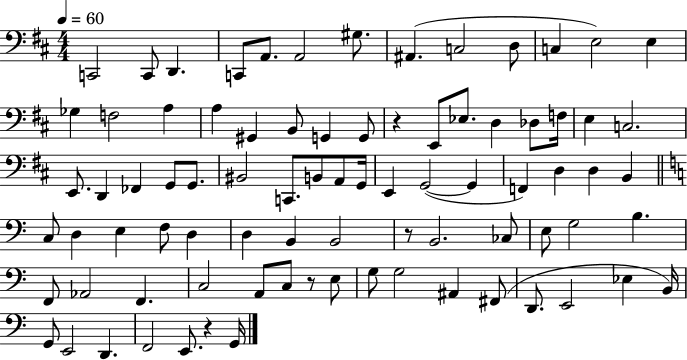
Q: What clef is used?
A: bass